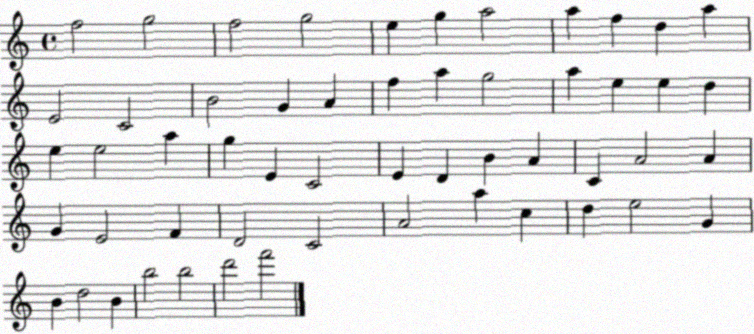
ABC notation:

X:1
T:
M:C
L:1/8
K:C
f4 g4 | f4 g4 | e2 g2 a4 | a2 f2 d2 a2 |
E4 C4 | B4 G2 A2 | f2 a2 g4 | a2 e2 e2 d2 |
e2 e4 a2 | g2 E2 C4 | E2 D2 B2 A2 | C2 A4 A2 |
G2 E4 F2 | D4 C4 | A4 a2 c2 | d2 e4 G2 |
B2 d4 B2 | b4 b4 | d'4 f'4 |]